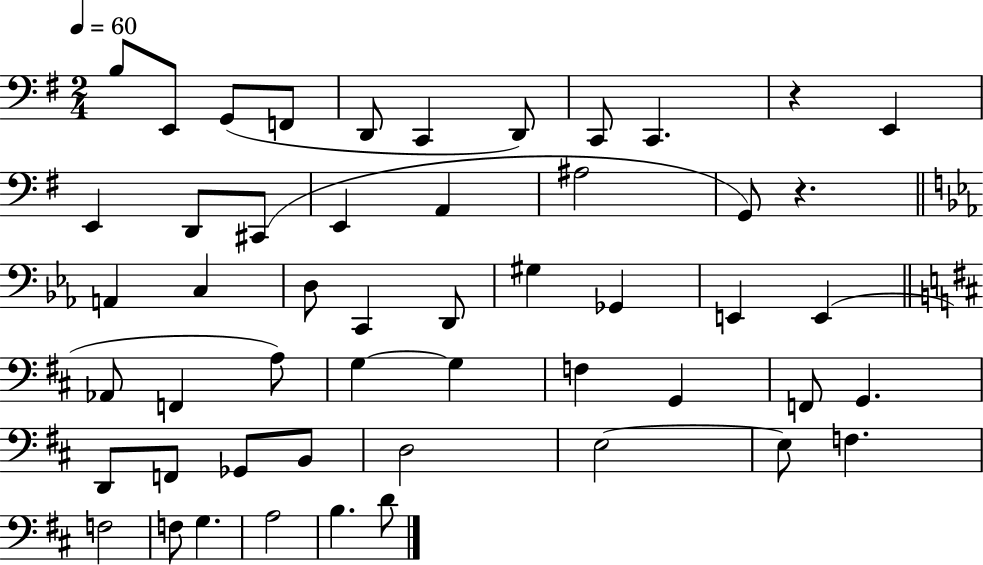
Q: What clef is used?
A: bass